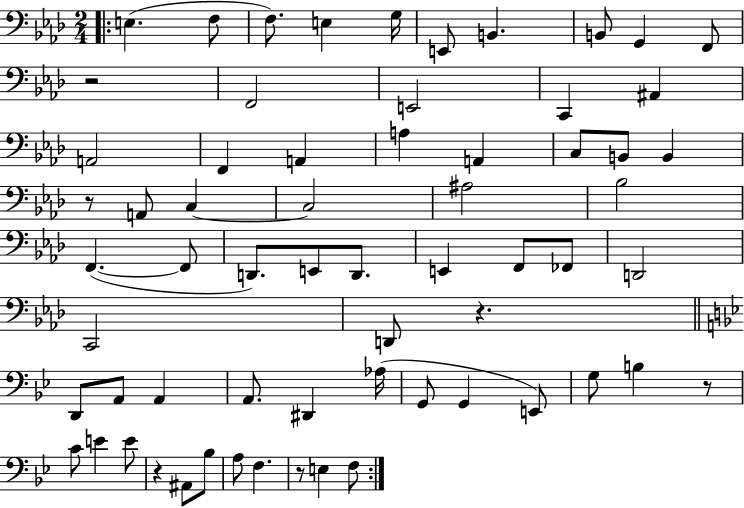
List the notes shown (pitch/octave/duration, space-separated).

E3/q. F3/e F3/e. E3/q G3/s E2/e B2/q. B2/e G2/q F2/e R/h F2/h E2/h C2/q A#2/q A2/h F2/q A2/q A3/q A2/q C3/e B2/e B2/q R/e A2/e C3/q C3/h A#3/h Bb3/h F2/q. F2/e D2/e. E2/e D2/e. E2/q F2/e Fb2/e D2/h C2/h D2/e R/q. D2/e A2/e A2/q A2/e. D#2/q Ab3/s G2/e G2/q E2/e G3/e B3/q R/e C4/e E4/q E4/e R/q A#2/e Bb3/e A3/e F3/q. R/e E3/q F3/e